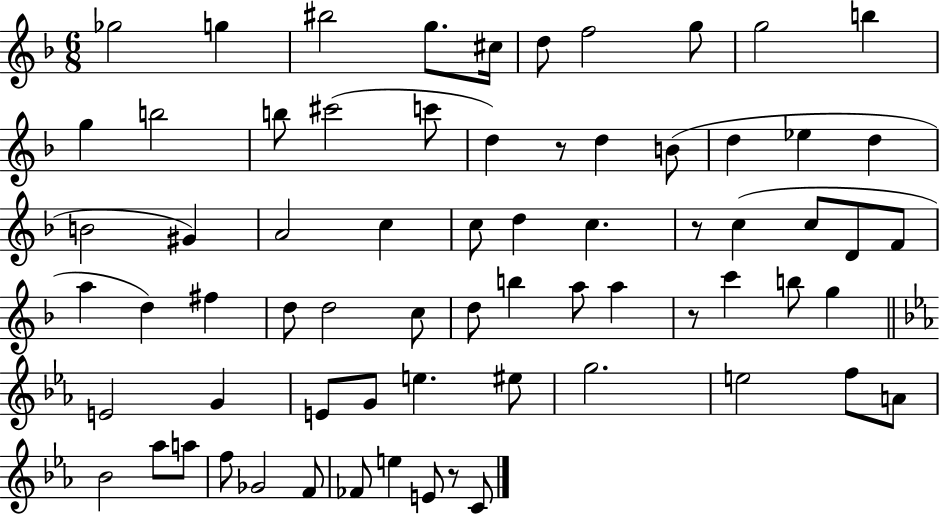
Gb5/h G5/q B#5/h G5/e. C#5/s D5/e F5/h G5/e G5/h B5/q G5/q B5/h B5/e C#6/h C6/e D5/q R/e D5/q B4/e D5/q Eb5/q D5/q B4/h G#4/q A4/h C5/q C5/e D5/q C5/q. R/e C5/q C5/e D4/e F4/e A5/q D5/q F#5/q D5/e D5/h C5/e D5/e B5/q A5/e A5/q R/e C6/q B5/e G5/q E4/h G4/q E4/e G4/e E5/q. E#5/e G5/h. E5/h F5/e A4/e Bb4/h Ab5/e A5/e F5/e Gb4/h F4/e Fb4/e E5/q E4/e R/e C4/e